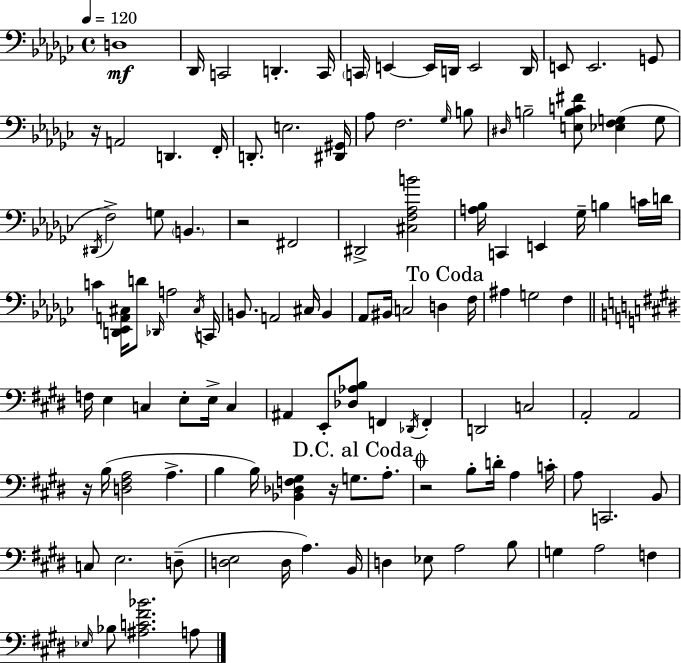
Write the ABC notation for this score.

X:1
T:
M:C
L:1/8
Q:1/4=120
K:Ebm clef=bass
!mf!=D,8 | D,,/2 =C,,4 .=D,,3 =C,,/2 | =C,,/2 =E,,2- =E,,/2 =D,,/2 =E,,4 =D,,/2 | =E,, =E,,6 =G,, |
z/2 =A,,4 =D,,3 .F,,/2 | .=D,,3/2 =E,6 [^D,,^G,,]/2 | A, F,6 {G,/2} =B, | {^D,/2} !tenuto!=B,4 [=E,=B,=C^F] ([_E,=F,=G,]2 =G, |
{/^D,,/2} !accent!F,4) =G, =B,,3 | z4 ^F,,4 | !accent!^D,,4 [^C,F,A,=B]4 | [=A,B,]/2 =C,,2 =E,,2 !tenuto!G,/2 =B,2 =C/2 =D/2 |
=C2 [=D,,E,,=A,,^C,]/2 =D {_D,,/2} =A,4 {/^C,/2} =C,,/2 | =B,,3/2 =A,,4 ^C,/2 =B,,2 | A,, ^B,,/2 =C,4 =D,2 F,/2 "^To Coda"| ^A,2 =G,4 F,2 ||
K:E clef=bass
=F,/2 E,2 =C,2 .E, !accent!E,/2 =C,2 | ^A,,2 .E,, [_D,_A,B,] =F,,2 {/_D,,/2} .=F,,2 | =D,,4 =C,4 | .A,,4 A,,4 |
z/2 (B,/2 [=D,F,A,]4 !accent!A,3 | B,2 B,/2) [_B,,_D,=F,G,]2 z/2 =G,3/2 .A,3/2 "^D.C. al Coda"| !coda!z4 .B, .=D/2 A,2 .=C/2 | A, =C,,6 B,, |
=C, E,6 (!tenuto!=D, | [=D,E,]4 =D,/2 A,3) B,,/2 | =D,2 _E, A,4 B, | =G,2 A,4 =F,2 |
{_E,/2} _B, [^A,=CF_B]6 =A, |]